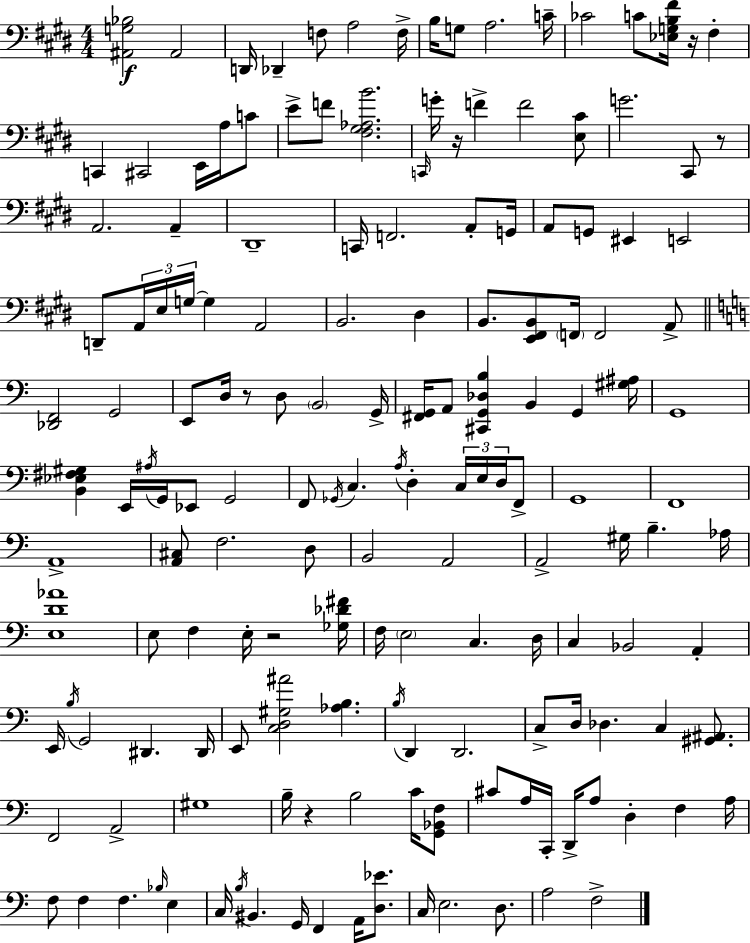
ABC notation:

X:1
T:
M:4/4
L:1/8
K:E clef=bass
!f![^A,,=G,_B,]4 ^A,,4 | =D,,/2 !tenuto!_D,,2 =F, A,4 !accent!=F,/2 | B,/2 =G, A,6 !tenuto!=C/2 | _C4 =C [_E,=G,B,F]/2 z/2 .F,2 |
=C,,2 ^C,,4 E,,/2 A,/2 =C | !accent!E =F [^F,G,_A,B]6 | {=C,,/2} .=G/2 z/2 !accent!=F2 =F4 [E,^C] | =G6 C,, z |
A,,6 !tenuto!A,,2 | !tenuto!D,,8 | =C,,/2 =F,,6 .A,, =G,,/2 | A,, =G,, ^E,,2 =E,,4 |
!tenuto!=D,, (3A,,/2 E,/2 =G,/2- =G,2 A,,4 | B,,6 D,2 | B,,3/2 [E,,F,,B,,] =F,,/2 =F,,4 !accent!A,, ||
K:Am clef=bass
[_D,,F,,]4 G,,4 | E,, D,/2 z D, B,,4 !accent!G,,/2 | [^F,,G,,]/2 A,, [^C,,G,,_D,B,]2 B,,2 G,,2 [^G,^A,]/2 | G,,8 |
[B,,_E,^F,^G,]2 =E,,/2 {/^A,/2} =G,,/2 _E,, =G,,4 | F,, {/_G,,/2} C,3 {/A,/2} .D,2 (3C,/2 E,/2 D,/2 !accent!F,, | G,,8 | F,,8 |
!accent!A,,8 | [A,,^C,] F,6 D, | B,,4 A,,4 | !accent!A,,4 ^G,/2 !tenuto!B,3 _A,/2 |
[E,D_A]8 | E, F,2 .E,/2 z4 [_G,_D^F]/2 | F,/2 E,4 C,3 D,/2 | C,2 _B,,4 .A,,2 |
E,,/2 {/B,/2} G,,4 ^D,,3 ^D,,/2 | E,, [C,D,^G,^A]4 [_A,B,]3 | {/B,/2} D,,2 D,,6 | !accent!C, D,/2 _D,3 C,2 [^G,,^A,,]3/2 |
F,,4 !accent!A,,4 | ^G,8 | !tenuto!B,/2 z2 B,4 C/2 [G,,_B,,F,] | ^C A,/2 .=C,,/2 !accent!D,,/2 A, .D,2 F,2 A,/2 |
F, F,2 F,3 {_B,/2} E,2 | C,/2 {/B,/2} ^B,,3 G,,/2 F,,2 A,,/2 [D,_E]3/2 | C,/2 E,6 D,3/2 | A,4 !accent!F,4 |]